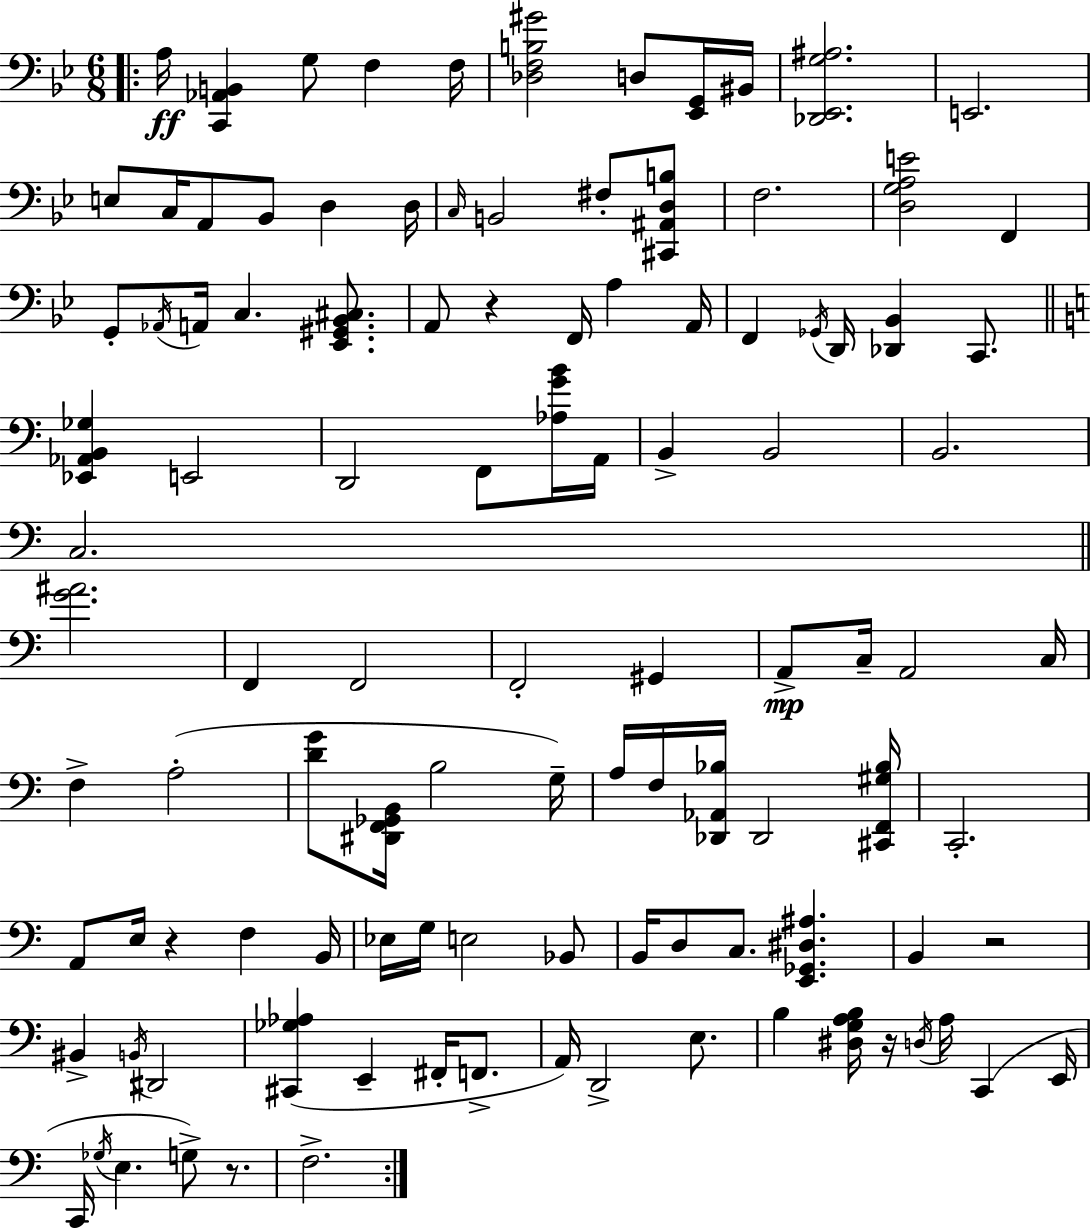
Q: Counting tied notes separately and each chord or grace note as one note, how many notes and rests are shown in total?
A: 108